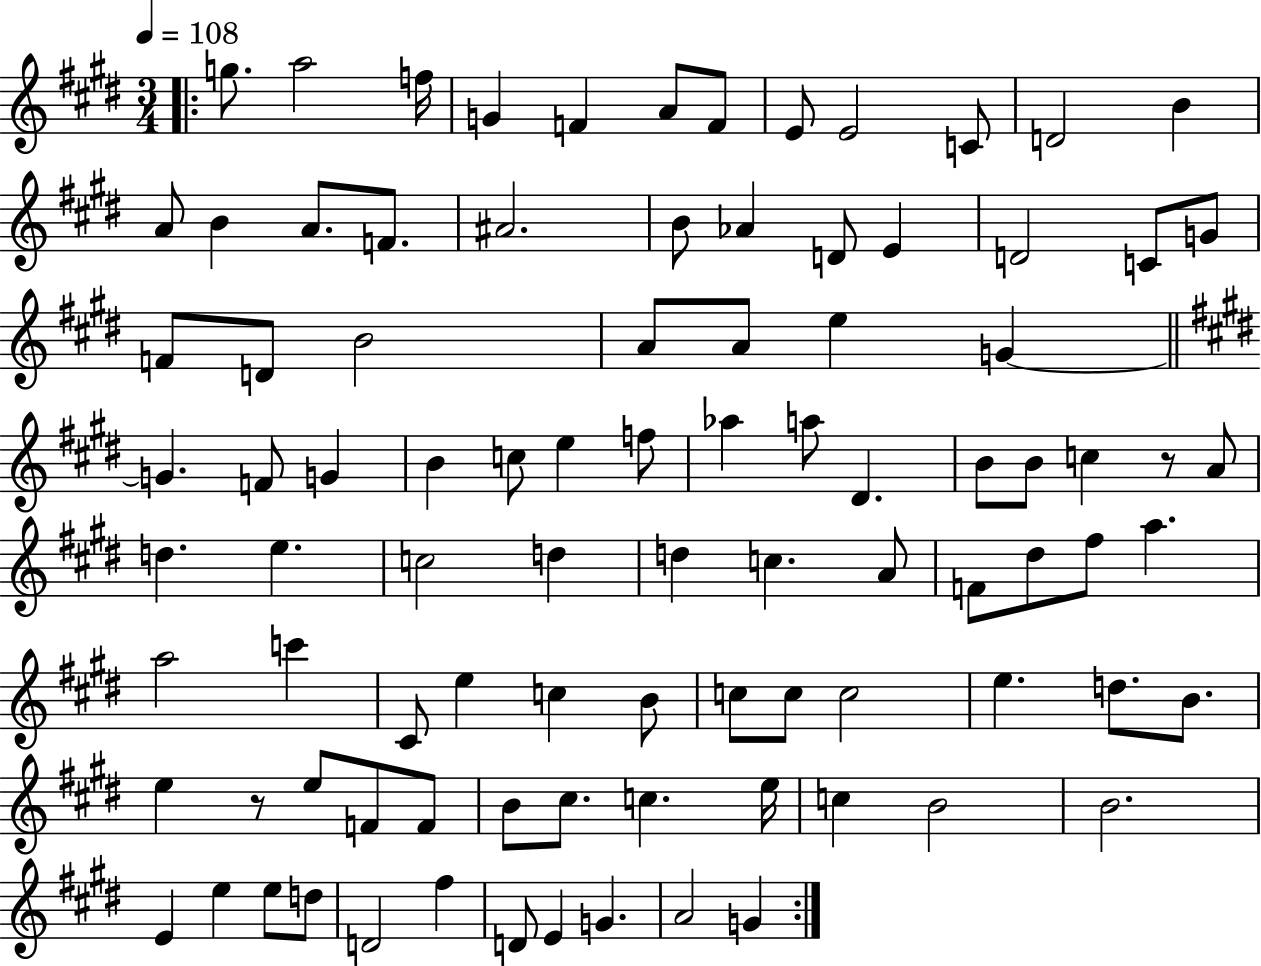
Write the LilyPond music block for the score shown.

{
  \clef treble
  \numericTimeSignature
  \time 3/4
  \key e \major
  \tempo 4 = 108
  \repeat volta 2 { \bar ".|:" g''8. a''2 f''16 | g'4 f'4 a'8 f'8 | e'8 e'2 c'8 | d'2 b'4 | \break a'8 b'4 a'8. f'8. | ais'2. | b'8 aes'4 d'8 e'4 | d'2 c'8 g'8 | \break f'8 d'8 b'2 | a'8 a'8 e''4 g'4~ | \bar "||" \break \key e \major g'4. f'8 g'4 | b'4 c''8 e''4 f''8 | aes''4 a''8 dis'4. | b'8 b'8 c''4 r8 a'8 | \break d''4. e''4. | c''2 d''4 | d''4 c''4. a'8 | f'8 dis''8 fis''8 a''4. | \break a''2 c'''4 | cis'8 e''4 c''4 b'8 | c''8 c''8 c''2 | e''4. d''8. b'8. | \break e''4 r8 e''8 f'8 f'8 | b'8 cis''8. c''4. e''16 | c''4 b'2 | b'2. | \break e'4 e''4 e''8 d''8 | d'2 fis''4 | d'8 e'4 g'4. | a'2 g'4 | \break }
}